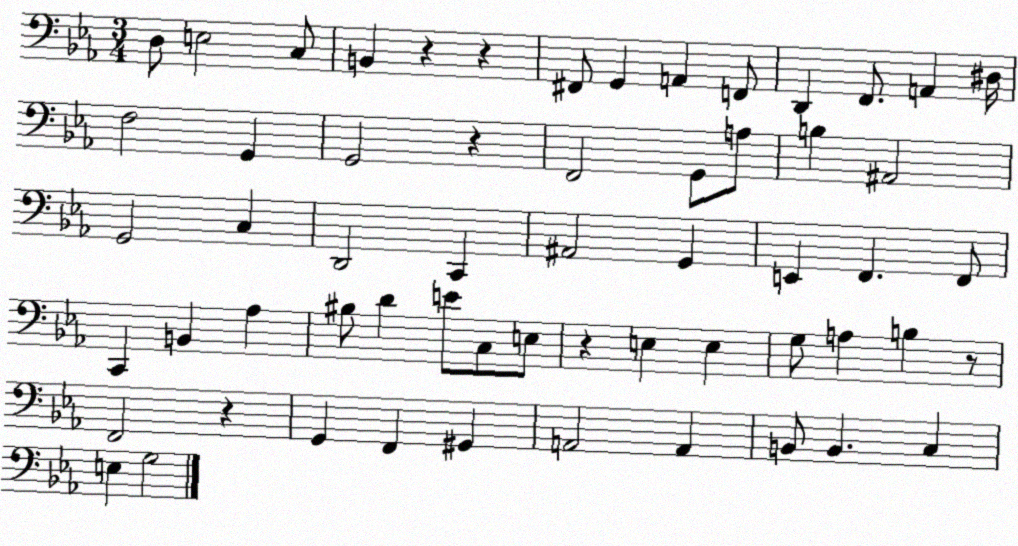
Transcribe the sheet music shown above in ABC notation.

X:1
T:
M:3/4
L:1/8
K:Eb clef=bass
D, =E,4 C, | =B,,2 z2 z2 | ^F,, G,,2 =A,,2 =F,, | D,,2 F,,3/2 =A,,2 ^D,/2 |
F,4 G,,2 | G,,4 z2 | F,,4 G,, =A, | =B,2 ^A,,4 |
G,,4 C,2 | D,,4 C,,2 | ^A,,4 G,,2 | =E,,2 F,,3 F,, |
C,,2 =B,,2 A,2 | ^B, D2 =E C, =E, | z2 =E,2 =E,2 | G, =A,2 =B,2 z |
F,,4 z2 | G,,2 F,,2 ^G,,2 | =A,,4 =A,,2 | =B,, =B,,3 C,2 |
=E,2 G,4 |]